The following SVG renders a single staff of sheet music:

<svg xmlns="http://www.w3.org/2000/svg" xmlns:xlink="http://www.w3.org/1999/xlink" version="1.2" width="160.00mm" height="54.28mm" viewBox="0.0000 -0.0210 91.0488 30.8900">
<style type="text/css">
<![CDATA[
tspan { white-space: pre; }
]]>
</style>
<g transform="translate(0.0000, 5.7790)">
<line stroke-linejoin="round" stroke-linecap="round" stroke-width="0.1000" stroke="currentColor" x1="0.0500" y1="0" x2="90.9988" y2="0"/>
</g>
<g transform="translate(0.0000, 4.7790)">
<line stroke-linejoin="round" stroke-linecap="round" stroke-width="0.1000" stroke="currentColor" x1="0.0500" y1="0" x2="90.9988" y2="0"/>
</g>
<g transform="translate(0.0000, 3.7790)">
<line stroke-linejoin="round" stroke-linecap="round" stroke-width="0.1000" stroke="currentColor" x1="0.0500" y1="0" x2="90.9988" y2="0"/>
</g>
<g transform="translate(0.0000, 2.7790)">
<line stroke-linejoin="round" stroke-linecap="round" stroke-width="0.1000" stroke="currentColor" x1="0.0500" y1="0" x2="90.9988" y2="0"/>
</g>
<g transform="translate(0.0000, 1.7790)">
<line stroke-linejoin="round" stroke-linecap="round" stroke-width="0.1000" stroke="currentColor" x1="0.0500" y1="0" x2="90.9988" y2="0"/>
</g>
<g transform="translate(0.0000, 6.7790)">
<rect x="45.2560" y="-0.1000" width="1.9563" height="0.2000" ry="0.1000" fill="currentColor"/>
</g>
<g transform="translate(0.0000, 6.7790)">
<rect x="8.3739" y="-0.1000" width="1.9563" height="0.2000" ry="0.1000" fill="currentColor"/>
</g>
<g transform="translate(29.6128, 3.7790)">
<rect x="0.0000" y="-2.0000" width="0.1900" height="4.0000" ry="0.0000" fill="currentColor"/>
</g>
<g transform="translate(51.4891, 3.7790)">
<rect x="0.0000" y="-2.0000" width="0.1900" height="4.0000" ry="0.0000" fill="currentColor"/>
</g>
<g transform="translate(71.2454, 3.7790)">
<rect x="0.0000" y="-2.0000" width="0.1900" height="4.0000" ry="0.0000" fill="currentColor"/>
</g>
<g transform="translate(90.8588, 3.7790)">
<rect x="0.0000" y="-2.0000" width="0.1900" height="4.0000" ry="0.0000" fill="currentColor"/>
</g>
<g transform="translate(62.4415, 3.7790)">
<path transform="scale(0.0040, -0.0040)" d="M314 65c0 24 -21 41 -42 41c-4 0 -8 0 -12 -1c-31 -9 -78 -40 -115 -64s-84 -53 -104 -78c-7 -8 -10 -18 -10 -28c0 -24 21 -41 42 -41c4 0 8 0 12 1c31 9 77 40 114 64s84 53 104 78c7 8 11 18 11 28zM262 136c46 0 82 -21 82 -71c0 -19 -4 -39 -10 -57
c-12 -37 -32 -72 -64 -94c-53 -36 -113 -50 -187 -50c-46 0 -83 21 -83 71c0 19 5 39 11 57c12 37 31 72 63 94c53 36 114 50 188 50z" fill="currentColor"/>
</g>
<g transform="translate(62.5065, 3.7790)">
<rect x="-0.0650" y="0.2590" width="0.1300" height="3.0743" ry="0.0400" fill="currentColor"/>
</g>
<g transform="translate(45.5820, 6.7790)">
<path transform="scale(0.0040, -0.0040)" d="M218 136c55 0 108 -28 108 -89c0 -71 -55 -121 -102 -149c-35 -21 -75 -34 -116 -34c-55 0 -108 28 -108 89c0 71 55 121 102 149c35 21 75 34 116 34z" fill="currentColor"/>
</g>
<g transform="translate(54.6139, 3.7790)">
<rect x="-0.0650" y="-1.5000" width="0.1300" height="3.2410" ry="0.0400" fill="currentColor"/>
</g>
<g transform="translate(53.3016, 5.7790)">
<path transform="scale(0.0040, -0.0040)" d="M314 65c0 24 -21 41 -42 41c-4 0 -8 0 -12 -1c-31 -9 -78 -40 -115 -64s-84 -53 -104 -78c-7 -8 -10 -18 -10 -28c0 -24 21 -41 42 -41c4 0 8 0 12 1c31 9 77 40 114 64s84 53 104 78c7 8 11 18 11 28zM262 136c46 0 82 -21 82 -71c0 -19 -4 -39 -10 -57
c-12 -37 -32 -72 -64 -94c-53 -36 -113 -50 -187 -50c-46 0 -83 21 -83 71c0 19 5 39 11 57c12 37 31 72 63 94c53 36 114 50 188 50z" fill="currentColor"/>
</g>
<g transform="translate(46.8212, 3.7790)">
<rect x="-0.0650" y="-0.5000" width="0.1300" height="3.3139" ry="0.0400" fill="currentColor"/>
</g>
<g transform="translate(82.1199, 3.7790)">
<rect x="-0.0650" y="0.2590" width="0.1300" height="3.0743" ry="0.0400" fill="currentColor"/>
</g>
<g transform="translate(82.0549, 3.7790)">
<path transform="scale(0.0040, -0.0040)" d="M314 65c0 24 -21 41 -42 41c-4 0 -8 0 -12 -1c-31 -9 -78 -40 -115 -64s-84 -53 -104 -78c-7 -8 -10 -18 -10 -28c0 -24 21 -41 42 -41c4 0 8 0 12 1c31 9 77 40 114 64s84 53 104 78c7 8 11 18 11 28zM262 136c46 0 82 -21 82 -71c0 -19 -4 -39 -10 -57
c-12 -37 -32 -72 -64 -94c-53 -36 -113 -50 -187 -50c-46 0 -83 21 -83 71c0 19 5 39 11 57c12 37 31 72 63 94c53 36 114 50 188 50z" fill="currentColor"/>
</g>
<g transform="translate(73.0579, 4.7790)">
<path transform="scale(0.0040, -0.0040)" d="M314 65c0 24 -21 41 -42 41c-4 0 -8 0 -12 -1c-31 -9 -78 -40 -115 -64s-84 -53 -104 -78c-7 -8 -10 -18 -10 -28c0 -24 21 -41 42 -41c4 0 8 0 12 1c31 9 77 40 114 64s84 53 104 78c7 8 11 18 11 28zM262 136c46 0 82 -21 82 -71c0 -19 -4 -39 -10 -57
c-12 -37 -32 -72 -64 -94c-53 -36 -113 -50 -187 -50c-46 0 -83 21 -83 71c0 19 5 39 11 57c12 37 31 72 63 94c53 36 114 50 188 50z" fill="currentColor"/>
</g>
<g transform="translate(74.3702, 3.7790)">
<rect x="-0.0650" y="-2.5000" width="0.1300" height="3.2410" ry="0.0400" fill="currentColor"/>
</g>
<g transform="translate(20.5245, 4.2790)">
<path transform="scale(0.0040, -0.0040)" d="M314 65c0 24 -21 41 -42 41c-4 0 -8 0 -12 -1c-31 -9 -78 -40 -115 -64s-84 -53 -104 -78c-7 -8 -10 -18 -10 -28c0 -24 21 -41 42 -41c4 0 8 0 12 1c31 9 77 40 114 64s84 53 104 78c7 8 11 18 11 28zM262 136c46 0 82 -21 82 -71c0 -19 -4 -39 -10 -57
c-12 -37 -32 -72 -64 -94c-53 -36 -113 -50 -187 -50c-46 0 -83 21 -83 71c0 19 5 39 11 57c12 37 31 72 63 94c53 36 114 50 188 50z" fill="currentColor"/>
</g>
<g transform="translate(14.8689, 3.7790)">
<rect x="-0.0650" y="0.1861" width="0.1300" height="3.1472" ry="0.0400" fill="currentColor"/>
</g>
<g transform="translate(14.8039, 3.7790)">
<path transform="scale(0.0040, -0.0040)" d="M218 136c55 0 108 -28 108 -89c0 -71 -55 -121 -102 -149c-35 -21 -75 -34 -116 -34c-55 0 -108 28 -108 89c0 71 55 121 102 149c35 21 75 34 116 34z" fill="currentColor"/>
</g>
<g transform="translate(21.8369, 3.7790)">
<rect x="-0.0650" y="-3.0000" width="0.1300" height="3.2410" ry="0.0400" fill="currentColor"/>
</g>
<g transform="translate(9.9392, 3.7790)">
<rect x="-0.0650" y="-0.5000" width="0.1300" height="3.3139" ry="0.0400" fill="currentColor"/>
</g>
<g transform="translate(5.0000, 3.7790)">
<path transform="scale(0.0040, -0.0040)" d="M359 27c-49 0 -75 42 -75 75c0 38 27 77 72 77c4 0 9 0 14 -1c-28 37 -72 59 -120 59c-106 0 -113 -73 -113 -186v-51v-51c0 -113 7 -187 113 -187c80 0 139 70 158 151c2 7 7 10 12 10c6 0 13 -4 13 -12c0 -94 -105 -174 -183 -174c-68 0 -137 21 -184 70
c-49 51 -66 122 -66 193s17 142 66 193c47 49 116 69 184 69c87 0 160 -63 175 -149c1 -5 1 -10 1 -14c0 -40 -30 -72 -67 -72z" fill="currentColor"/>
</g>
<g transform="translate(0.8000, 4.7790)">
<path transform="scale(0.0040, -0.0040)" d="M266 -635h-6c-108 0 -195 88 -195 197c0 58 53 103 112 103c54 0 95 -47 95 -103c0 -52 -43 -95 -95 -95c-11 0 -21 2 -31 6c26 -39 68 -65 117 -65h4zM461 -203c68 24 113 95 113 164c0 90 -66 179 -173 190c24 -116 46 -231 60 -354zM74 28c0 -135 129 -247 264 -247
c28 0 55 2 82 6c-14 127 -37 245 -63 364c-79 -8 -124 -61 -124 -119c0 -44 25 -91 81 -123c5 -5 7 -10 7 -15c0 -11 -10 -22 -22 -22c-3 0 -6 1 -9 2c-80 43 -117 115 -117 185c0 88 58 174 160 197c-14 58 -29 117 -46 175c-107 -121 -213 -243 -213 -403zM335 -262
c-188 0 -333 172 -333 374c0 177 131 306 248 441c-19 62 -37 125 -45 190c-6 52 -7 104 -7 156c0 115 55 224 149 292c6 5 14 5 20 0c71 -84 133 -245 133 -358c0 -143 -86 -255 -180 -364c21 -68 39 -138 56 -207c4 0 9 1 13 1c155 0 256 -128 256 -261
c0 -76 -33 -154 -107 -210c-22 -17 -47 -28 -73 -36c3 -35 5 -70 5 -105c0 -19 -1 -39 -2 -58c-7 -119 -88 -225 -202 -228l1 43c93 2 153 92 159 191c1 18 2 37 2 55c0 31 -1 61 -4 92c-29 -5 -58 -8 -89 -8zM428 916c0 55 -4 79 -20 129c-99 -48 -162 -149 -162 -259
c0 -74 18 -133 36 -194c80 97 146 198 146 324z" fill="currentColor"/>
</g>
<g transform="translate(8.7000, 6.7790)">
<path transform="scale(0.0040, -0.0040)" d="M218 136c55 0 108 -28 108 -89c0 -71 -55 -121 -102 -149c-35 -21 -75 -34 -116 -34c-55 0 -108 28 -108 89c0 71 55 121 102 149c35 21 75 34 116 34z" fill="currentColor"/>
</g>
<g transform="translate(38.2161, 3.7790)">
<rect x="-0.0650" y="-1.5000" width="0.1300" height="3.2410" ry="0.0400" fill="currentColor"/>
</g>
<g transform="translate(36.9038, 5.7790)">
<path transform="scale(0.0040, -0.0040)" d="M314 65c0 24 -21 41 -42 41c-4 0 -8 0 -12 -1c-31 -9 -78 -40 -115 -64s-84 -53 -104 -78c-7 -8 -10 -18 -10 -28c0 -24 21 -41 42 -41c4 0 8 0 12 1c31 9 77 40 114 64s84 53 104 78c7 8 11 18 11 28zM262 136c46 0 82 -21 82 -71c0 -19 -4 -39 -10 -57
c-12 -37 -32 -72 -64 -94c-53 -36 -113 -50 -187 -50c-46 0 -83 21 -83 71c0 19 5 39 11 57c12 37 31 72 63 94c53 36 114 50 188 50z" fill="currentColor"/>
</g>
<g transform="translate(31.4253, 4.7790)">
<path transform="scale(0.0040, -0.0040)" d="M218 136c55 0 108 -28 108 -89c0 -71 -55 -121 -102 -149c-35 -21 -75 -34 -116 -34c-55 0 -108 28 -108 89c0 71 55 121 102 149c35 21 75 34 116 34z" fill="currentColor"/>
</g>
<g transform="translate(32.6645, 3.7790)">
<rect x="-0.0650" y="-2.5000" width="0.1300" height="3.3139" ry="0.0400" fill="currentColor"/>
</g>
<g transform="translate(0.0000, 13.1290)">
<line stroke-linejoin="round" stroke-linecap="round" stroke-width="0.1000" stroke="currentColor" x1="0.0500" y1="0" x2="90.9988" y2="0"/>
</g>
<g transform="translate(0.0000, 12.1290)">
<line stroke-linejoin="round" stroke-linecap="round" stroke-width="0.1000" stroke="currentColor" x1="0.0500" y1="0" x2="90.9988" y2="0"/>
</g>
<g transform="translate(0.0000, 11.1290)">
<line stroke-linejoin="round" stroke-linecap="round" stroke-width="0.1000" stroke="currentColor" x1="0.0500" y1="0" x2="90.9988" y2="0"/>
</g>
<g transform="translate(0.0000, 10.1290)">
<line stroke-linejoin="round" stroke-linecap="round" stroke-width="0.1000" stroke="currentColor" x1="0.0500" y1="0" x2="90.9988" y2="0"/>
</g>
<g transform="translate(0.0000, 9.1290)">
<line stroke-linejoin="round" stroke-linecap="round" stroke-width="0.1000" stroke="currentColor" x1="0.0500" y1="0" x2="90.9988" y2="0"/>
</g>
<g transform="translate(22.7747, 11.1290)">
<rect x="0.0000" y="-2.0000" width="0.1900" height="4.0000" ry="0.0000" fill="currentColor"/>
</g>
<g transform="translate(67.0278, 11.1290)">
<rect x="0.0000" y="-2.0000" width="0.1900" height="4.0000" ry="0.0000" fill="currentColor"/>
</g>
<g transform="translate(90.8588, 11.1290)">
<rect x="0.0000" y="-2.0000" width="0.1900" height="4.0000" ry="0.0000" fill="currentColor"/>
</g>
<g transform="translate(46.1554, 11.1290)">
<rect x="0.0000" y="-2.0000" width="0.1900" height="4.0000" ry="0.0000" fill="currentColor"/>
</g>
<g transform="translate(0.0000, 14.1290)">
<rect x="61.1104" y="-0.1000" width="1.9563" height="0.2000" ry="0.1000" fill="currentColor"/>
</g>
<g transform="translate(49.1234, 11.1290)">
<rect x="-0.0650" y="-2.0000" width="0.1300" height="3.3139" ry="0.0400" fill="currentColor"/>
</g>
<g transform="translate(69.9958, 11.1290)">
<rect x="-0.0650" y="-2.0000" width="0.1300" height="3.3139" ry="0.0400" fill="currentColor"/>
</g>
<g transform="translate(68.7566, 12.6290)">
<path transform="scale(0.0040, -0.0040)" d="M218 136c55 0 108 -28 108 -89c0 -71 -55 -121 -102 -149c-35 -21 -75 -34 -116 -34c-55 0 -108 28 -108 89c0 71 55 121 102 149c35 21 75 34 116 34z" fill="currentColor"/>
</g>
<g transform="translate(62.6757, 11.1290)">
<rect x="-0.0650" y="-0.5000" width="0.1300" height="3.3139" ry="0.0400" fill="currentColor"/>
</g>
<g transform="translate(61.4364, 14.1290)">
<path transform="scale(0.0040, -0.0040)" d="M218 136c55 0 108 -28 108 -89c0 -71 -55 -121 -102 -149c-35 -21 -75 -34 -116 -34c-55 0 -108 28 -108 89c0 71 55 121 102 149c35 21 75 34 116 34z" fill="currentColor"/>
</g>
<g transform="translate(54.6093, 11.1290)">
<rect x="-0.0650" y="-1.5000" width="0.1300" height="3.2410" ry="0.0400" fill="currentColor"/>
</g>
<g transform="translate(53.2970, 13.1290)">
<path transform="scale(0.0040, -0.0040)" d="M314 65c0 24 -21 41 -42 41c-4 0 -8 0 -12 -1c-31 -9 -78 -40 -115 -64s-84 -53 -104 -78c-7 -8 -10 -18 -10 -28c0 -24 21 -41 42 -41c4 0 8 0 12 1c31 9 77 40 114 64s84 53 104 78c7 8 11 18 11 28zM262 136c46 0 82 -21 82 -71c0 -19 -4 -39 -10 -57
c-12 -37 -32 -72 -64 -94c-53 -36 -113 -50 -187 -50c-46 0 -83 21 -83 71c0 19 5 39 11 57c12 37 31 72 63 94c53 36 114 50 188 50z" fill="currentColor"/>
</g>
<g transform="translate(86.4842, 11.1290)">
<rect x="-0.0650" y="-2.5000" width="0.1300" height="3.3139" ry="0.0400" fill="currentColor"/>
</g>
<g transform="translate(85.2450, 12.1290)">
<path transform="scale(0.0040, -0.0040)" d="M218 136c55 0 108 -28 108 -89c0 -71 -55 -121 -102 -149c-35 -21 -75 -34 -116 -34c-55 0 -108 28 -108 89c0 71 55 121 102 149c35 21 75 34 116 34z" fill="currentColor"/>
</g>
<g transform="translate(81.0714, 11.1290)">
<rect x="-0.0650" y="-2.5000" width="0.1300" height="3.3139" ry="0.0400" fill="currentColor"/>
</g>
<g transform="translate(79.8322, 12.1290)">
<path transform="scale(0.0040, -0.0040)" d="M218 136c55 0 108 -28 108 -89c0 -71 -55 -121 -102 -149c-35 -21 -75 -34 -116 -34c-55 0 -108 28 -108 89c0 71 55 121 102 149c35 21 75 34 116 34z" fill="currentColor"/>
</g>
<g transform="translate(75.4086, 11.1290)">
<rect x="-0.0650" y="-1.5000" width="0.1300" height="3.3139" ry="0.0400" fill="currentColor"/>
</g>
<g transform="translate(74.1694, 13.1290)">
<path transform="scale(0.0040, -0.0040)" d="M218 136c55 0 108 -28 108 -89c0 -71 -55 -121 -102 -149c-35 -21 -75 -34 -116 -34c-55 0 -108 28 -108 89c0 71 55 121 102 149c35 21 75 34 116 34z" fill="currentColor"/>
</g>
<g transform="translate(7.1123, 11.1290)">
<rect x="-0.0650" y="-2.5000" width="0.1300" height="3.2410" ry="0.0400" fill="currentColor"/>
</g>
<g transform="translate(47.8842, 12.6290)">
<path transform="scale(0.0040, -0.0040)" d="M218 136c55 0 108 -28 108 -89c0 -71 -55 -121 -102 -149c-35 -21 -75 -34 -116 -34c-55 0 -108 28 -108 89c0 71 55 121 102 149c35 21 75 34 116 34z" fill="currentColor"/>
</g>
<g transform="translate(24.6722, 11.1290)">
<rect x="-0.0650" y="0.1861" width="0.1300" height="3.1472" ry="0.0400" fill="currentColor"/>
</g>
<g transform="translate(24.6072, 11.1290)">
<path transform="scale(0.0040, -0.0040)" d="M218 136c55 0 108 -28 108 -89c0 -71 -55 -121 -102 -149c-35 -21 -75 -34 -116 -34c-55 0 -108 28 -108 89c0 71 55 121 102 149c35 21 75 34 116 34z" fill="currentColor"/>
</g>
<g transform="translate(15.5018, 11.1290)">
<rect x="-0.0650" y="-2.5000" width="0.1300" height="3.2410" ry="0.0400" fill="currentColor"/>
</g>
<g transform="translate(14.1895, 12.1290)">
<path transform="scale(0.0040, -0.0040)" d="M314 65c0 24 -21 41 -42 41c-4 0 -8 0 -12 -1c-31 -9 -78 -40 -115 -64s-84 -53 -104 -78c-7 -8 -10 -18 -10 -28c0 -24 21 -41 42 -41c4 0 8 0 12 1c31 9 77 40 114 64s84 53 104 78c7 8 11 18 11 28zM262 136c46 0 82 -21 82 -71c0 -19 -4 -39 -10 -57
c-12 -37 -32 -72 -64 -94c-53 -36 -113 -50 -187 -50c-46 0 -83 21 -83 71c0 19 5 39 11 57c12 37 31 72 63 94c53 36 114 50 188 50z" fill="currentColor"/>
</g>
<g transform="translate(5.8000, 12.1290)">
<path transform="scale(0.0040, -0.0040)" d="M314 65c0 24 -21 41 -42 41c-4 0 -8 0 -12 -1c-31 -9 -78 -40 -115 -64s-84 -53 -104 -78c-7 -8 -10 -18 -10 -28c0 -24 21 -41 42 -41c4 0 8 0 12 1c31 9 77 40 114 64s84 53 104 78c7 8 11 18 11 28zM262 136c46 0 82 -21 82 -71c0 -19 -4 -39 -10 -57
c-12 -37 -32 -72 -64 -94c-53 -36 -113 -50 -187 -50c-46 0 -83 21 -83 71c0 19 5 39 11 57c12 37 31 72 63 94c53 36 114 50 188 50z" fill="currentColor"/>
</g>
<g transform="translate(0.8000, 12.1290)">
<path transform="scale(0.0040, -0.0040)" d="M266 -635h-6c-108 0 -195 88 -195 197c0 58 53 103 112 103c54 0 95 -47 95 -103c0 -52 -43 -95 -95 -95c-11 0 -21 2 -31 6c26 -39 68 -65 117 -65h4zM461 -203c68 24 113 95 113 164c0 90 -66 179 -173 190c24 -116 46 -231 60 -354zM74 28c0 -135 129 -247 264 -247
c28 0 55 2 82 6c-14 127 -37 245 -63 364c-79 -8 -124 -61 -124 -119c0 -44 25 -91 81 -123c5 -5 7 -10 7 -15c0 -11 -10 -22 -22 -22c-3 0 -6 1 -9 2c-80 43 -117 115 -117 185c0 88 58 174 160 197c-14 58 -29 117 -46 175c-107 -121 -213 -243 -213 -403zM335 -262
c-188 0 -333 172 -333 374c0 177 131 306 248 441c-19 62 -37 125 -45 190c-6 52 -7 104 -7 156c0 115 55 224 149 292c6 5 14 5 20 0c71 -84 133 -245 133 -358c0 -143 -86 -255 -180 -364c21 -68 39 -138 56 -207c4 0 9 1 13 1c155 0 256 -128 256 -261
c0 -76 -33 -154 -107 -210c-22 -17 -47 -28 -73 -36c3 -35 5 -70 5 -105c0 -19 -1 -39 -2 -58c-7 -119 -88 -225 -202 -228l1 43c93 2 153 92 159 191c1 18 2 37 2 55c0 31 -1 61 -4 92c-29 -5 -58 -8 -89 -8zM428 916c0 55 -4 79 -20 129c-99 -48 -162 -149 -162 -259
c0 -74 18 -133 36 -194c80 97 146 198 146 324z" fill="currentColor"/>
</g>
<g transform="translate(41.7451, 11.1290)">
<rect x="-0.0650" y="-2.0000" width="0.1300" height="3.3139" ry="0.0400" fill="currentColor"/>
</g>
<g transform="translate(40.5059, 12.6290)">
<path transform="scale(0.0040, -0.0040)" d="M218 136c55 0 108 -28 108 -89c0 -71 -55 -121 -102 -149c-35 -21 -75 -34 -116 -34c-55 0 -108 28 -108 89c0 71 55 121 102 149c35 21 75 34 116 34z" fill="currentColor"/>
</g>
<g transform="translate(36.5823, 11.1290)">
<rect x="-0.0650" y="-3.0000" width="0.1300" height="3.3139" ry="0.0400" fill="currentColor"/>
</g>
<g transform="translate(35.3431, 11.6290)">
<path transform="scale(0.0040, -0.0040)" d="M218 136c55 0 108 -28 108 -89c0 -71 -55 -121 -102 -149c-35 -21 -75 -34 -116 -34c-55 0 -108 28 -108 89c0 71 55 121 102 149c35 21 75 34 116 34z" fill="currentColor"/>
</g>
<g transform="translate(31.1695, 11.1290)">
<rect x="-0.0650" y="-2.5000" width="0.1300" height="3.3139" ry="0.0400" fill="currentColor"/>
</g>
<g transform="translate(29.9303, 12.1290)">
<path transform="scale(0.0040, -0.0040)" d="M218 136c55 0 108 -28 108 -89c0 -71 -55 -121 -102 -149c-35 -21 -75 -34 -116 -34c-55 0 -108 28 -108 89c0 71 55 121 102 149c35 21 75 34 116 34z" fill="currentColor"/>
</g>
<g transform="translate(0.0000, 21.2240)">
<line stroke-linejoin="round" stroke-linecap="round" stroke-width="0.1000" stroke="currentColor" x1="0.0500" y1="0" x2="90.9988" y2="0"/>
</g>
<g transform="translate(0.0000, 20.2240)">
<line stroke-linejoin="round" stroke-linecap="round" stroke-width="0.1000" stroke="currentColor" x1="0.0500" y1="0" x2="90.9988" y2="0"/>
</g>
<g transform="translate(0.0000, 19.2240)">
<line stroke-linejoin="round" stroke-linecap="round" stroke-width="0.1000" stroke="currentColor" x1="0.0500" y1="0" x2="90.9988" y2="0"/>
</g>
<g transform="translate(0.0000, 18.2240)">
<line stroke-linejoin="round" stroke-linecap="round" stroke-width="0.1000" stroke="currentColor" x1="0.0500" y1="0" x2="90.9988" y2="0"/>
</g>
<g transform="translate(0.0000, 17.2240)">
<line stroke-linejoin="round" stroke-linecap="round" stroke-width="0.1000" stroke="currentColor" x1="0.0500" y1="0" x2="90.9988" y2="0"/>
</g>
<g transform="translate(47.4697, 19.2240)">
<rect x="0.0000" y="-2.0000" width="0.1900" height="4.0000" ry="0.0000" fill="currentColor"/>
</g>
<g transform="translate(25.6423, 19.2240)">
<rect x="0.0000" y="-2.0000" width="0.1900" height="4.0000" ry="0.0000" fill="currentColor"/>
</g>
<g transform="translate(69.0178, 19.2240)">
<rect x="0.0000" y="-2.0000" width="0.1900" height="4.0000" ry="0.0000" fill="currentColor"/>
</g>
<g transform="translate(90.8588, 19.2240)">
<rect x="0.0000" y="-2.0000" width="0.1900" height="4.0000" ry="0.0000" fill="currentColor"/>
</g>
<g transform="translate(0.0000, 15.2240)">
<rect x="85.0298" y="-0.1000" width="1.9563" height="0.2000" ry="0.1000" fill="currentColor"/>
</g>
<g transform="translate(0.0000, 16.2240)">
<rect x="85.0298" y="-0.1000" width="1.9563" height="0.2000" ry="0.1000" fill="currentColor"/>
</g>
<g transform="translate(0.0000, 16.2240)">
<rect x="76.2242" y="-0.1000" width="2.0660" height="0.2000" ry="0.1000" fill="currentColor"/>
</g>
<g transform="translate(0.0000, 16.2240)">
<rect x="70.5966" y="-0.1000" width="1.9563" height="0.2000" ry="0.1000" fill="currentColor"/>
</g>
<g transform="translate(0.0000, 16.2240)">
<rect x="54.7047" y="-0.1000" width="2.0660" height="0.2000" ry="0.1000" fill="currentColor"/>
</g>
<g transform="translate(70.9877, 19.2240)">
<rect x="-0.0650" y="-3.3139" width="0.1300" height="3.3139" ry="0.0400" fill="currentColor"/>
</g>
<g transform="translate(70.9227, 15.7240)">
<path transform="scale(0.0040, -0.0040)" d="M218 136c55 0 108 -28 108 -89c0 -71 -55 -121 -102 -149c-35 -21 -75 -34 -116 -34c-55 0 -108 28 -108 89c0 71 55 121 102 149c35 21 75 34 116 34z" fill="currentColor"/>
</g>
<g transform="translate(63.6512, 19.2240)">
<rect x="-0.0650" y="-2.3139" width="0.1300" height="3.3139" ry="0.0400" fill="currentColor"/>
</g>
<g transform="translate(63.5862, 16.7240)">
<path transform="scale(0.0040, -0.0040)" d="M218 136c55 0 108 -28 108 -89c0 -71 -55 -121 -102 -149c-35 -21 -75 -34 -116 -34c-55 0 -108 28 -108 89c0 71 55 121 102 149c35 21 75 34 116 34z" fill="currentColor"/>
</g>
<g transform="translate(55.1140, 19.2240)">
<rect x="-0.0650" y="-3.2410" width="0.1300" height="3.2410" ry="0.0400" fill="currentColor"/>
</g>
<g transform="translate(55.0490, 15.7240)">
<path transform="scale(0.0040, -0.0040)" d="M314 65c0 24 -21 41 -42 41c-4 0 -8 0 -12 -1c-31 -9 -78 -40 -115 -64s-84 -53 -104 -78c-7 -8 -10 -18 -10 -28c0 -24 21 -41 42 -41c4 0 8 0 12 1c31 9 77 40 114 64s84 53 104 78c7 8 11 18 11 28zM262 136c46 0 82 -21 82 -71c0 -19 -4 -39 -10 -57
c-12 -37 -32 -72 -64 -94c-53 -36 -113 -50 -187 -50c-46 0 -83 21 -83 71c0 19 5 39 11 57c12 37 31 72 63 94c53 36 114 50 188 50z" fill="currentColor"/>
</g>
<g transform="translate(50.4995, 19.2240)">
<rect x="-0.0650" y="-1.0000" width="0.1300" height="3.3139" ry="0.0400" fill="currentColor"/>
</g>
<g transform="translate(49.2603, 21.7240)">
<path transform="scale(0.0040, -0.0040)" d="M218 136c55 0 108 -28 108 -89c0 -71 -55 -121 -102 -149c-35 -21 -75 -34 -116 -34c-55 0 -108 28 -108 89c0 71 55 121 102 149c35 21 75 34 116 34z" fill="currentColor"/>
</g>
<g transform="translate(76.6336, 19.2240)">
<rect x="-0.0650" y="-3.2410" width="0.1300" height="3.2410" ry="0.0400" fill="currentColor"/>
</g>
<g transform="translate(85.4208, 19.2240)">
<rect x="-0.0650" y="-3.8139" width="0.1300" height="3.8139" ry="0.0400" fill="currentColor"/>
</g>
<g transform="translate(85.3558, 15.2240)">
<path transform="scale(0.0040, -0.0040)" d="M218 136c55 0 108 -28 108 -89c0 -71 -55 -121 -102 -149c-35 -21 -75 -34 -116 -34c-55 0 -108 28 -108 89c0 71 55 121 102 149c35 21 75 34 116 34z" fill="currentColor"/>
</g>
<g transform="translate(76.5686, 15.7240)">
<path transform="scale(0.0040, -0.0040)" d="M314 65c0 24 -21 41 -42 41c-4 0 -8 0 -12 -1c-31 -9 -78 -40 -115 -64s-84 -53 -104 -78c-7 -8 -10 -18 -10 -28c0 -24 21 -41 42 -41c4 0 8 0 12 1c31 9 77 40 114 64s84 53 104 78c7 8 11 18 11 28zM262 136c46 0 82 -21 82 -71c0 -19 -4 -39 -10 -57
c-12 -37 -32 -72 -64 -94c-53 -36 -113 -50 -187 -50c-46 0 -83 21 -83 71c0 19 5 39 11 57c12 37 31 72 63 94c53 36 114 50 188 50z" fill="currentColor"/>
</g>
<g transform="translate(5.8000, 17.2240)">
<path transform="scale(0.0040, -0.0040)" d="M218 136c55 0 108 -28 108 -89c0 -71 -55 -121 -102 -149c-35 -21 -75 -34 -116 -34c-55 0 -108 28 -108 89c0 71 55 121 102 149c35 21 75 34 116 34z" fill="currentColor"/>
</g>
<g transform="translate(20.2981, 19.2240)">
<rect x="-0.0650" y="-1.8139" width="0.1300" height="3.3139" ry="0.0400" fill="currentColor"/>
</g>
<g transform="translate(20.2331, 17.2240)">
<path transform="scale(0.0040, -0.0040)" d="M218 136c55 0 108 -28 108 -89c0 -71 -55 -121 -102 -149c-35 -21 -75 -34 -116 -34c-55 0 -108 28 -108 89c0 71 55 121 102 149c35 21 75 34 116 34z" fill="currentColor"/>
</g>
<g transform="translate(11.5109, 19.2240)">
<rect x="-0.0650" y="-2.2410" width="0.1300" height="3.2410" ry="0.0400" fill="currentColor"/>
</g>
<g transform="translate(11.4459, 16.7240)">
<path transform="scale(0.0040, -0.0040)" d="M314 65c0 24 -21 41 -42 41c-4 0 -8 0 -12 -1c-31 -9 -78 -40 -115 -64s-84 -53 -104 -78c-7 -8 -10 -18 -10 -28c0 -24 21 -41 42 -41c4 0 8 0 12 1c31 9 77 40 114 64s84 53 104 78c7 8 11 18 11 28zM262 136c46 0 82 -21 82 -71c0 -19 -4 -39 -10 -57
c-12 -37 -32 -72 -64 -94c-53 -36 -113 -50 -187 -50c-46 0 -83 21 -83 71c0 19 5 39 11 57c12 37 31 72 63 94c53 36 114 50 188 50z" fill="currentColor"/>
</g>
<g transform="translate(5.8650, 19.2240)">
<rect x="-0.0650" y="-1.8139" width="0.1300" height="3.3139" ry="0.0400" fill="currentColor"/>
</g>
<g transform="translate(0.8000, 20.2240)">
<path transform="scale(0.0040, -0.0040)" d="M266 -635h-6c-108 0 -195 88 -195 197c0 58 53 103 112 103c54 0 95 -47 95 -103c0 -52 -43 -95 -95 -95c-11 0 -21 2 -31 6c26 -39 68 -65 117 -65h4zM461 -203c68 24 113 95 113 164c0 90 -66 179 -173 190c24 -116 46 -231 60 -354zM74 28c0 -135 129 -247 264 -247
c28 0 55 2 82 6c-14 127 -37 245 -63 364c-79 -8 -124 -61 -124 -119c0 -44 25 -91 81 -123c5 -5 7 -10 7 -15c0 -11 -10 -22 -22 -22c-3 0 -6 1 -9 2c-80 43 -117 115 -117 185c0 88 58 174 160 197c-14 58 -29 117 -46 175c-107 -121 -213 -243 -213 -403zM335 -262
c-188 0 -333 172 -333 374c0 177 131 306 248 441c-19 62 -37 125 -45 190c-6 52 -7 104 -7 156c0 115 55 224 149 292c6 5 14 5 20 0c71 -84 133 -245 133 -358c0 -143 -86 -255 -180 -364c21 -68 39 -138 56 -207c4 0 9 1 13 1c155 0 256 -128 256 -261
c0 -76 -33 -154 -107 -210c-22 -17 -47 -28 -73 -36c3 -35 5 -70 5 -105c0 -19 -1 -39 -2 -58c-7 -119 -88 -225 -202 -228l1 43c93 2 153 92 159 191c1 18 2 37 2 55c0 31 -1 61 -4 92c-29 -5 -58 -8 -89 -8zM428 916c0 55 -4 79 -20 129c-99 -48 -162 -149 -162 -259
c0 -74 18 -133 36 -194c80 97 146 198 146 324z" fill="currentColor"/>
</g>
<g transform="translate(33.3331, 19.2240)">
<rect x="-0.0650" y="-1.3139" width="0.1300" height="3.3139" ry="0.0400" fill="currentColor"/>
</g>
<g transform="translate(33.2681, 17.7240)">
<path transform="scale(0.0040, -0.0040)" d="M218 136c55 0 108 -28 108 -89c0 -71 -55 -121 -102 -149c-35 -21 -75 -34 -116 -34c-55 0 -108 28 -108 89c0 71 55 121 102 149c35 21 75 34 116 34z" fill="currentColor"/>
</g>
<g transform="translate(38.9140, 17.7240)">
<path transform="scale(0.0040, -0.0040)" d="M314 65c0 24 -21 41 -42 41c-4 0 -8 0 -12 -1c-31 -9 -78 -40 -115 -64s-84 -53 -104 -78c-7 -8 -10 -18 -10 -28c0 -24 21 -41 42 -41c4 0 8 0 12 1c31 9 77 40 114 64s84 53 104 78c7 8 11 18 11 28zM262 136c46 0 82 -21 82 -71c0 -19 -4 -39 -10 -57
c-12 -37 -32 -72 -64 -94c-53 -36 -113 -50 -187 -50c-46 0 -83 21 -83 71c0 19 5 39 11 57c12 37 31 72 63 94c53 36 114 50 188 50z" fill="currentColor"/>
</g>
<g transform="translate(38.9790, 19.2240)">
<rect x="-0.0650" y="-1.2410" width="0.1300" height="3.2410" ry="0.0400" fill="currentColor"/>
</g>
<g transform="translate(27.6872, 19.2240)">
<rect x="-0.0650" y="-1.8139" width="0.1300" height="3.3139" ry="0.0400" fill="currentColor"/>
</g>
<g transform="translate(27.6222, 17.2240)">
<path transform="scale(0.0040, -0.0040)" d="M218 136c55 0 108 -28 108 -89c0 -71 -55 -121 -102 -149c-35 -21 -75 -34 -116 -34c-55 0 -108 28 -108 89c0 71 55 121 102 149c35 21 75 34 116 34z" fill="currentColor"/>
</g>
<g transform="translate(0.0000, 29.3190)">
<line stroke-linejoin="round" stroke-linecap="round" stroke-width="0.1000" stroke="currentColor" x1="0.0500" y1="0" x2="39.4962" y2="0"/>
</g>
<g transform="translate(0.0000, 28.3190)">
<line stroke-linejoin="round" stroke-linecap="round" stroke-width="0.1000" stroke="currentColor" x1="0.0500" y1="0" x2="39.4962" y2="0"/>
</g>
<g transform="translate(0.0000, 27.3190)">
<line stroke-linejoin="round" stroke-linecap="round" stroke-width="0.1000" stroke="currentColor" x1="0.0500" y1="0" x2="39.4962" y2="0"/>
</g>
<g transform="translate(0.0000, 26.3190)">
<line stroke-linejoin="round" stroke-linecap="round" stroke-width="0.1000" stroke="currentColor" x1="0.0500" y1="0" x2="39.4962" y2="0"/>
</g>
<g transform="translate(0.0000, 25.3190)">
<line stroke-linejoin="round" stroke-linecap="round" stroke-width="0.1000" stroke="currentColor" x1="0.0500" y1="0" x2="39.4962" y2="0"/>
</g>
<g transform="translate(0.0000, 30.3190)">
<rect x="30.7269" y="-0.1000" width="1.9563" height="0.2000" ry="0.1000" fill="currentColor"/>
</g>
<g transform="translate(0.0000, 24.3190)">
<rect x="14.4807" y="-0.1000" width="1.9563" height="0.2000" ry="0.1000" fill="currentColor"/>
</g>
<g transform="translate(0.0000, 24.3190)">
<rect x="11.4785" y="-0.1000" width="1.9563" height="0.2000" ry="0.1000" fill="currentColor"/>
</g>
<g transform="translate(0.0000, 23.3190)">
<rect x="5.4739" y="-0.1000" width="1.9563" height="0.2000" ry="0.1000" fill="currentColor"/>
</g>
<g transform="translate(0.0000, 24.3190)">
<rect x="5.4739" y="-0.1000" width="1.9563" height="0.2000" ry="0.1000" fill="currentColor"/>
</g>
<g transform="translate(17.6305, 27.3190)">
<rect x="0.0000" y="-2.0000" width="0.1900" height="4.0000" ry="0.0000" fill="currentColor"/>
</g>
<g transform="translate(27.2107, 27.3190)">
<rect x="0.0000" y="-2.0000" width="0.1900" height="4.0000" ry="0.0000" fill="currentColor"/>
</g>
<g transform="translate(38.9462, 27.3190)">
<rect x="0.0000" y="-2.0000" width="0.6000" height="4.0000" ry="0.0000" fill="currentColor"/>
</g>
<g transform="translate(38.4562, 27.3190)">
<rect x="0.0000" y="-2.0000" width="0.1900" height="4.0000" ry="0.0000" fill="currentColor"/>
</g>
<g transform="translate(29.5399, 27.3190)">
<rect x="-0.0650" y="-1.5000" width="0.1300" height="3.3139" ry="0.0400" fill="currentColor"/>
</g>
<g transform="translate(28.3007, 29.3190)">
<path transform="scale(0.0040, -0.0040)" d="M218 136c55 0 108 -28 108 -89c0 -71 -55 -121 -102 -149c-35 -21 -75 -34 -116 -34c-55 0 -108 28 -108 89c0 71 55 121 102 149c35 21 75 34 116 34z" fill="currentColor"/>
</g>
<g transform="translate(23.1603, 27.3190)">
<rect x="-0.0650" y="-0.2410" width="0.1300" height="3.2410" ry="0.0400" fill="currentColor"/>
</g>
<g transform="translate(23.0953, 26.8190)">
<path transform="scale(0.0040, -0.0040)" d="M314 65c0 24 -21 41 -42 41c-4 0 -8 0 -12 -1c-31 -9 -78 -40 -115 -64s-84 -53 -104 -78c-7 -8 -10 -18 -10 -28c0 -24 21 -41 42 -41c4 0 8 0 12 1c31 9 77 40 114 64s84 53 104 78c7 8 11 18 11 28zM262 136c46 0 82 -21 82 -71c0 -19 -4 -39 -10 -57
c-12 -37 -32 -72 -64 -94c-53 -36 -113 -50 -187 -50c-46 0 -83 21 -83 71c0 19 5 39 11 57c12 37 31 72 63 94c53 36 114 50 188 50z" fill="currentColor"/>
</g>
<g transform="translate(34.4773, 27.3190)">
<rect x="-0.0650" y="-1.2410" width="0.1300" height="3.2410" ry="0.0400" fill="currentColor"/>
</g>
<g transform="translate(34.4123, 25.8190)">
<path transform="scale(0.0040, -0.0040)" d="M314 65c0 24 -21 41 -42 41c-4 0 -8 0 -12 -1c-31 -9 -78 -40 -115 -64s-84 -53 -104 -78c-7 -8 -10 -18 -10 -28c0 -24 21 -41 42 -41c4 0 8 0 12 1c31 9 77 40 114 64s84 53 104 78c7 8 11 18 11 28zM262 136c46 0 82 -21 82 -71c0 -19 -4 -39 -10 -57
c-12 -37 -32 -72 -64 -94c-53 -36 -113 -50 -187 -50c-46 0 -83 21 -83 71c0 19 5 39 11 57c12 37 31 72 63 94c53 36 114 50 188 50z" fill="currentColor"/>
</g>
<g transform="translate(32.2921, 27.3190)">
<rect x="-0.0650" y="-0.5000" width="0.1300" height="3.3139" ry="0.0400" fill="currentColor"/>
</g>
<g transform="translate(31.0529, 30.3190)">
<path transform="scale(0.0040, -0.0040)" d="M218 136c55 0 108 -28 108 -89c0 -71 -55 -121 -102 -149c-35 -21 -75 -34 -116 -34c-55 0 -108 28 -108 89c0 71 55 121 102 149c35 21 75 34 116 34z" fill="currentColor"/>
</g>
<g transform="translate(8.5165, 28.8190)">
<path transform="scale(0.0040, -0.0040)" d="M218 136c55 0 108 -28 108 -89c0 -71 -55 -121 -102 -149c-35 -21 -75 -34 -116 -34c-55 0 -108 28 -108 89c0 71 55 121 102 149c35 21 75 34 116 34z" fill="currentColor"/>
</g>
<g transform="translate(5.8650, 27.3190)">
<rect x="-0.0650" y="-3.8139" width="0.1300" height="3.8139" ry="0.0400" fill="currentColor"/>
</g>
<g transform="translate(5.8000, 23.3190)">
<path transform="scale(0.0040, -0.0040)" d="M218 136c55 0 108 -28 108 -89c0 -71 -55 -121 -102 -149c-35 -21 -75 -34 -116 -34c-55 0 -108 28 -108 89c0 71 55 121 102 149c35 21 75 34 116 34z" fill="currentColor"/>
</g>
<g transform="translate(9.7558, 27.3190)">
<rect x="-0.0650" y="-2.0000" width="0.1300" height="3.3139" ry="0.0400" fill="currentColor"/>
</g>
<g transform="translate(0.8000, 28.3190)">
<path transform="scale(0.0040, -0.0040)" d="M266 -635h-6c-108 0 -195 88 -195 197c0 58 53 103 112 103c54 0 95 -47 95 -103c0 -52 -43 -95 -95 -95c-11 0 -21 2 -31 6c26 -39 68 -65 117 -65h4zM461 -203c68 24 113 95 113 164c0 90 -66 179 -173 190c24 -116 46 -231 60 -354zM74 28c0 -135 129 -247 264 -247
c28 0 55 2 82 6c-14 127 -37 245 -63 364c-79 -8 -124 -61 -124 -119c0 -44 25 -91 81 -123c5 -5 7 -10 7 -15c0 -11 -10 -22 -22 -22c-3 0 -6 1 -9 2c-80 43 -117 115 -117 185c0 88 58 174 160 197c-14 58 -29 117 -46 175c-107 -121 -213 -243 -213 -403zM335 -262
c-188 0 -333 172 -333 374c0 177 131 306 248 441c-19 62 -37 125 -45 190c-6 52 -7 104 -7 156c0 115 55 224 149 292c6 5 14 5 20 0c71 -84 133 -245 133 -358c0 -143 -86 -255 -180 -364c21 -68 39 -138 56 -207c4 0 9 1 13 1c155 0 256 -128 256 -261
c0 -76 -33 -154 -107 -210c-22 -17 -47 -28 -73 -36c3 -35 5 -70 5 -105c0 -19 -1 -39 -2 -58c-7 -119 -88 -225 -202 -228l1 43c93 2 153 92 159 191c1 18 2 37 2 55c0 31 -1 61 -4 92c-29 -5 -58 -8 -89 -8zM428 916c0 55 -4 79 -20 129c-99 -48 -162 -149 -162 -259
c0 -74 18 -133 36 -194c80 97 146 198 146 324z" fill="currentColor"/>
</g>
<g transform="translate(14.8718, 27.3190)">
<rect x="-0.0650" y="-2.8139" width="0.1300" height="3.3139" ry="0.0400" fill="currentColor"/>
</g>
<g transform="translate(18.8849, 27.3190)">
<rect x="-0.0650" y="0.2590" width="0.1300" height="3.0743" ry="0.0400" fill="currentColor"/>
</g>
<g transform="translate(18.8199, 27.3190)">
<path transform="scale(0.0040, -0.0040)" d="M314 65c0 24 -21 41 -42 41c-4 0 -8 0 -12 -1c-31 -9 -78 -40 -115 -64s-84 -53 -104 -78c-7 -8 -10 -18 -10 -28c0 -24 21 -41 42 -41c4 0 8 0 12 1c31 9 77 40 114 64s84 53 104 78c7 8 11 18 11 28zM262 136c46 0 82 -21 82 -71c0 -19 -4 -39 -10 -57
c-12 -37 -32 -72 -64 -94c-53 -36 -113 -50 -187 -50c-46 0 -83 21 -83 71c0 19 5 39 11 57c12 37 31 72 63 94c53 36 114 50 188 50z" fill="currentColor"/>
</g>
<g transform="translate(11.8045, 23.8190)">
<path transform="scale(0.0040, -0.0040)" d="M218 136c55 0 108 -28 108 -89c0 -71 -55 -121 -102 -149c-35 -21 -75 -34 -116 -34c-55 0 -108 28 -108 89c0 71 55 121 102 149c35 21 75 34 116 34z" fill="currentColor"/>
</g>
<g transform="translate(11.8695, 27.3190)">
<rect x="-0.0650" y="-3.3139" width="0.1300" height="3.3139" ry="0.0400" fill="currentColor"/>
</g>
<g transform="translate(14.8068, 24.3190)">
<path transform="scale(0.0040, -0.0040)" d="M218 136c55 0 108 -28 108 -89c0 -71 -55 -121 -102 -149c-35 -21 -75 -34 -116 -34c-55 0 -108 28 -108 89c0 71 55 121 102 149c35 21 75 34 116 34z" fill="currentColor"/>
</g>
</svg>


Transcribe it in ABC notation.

X:1
T:
M:C
L:1/8
K:C
C2 B2 A4 | G2 E4 C2 | E4 B4 | G4 B4 |
G4 G4 | B2 G2 A2 F2 | F2 E4 C2 | F2 E2 G2 G2 |
f2 g4 f2 | f2 e2 e4 | D2 b4 g2 | b2 b4 c'2 |
c'2 F2 b2 a2 | B4 c4 | E2 C2 e4 |]